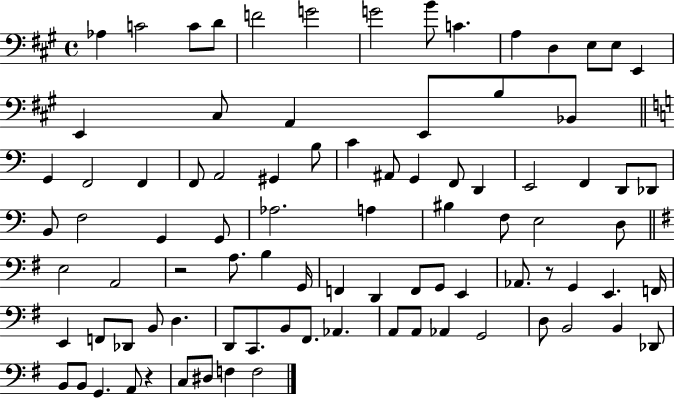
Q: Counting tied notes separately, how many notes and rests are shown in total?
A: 89